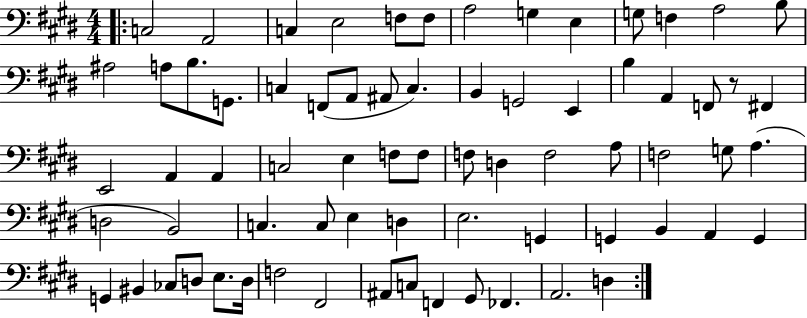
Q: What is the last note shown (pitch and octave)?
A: D3